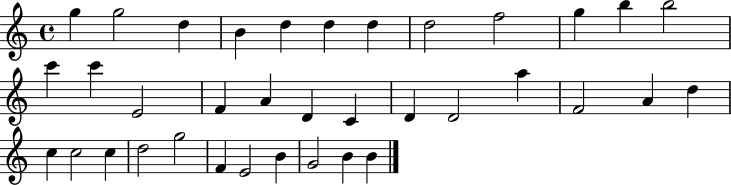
{
  \clef treble
  \time 4/4
  \defaultTimeSignature
  \key c \major
  g''4 g''2 d''4 | b'4 d''4 d''4 d''4 | d''2 f''2 | g''4 b''4 b''2 | \break c'''4 c'''4 e'2 | f'4 a'4 d'4 c'4 | d'4 d'2 a''4 | f'2 a'4 d''4 | \break c''4 c''2 c''4 | d''2 g''2 | f'4 e'2 b'4 | g'2 b'4 b'4 | \break \bar "|."
}